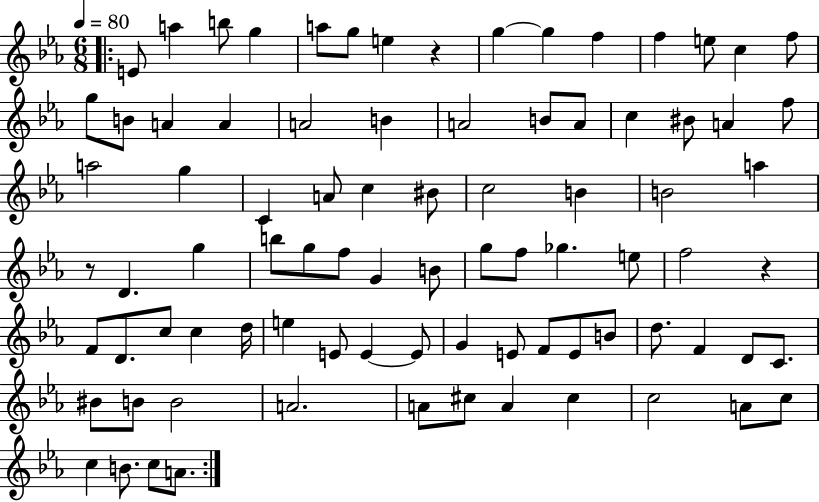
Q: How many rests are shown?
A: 3